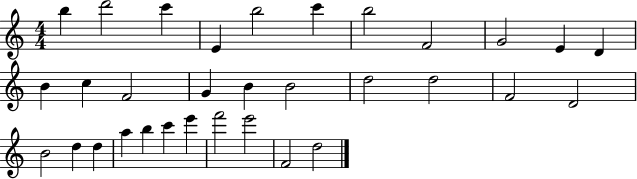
{
  \clef treble
  \numericTimeSignature
  \time 4/4
  \key c \major
  b''4 d'''2 c'''4 | e'4 b''2 c'''4 | b''2 f'2 | g'2 e'4 d'4 | \break b'4 c''4 f'2 | g'4 b'4 b'2 | d''2 d''2 | f'2 d'2 | \break b'2 d''4 d''4 | a''4 b''4 c'''4 e'''4 | f'''2 e'''2 | f'2 d''2 | \break \bar "|."
}